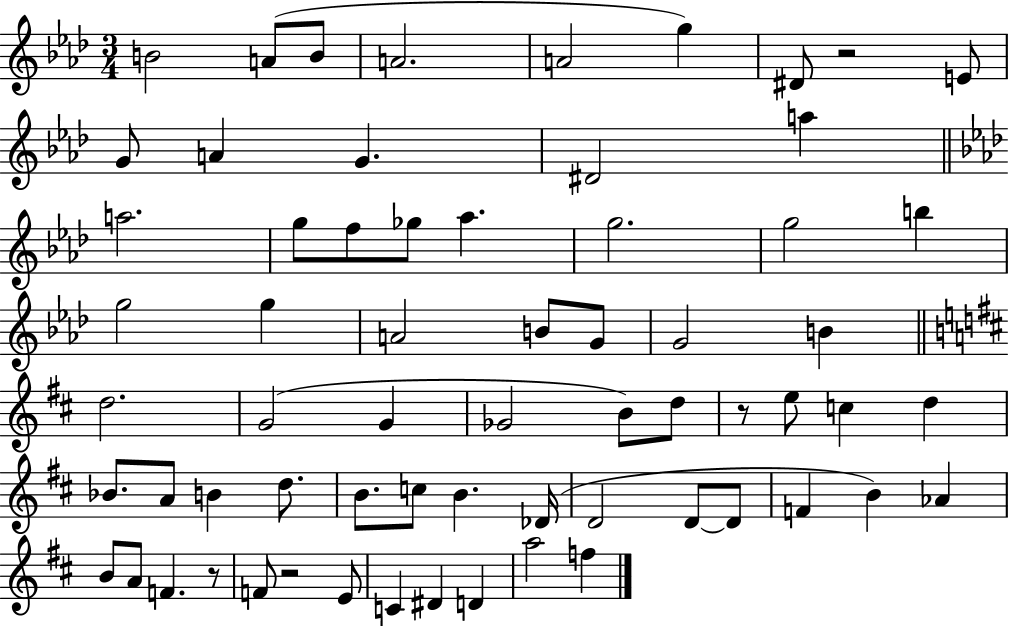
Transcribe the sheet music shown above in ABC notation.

X:1
T:
M:3/4
L:1/8
K:Ab
=B4 (=A =B | =A6 | =A4 g2) | ^D z4 =E |
G =A2 G3 | ^D4 =a2 ||
K:Ab
=a6 | g f _g a3 | g6 | g4 =b2 |
g4 g2 | =A4 =B G | G4 =B2 ||
K:D
d6 | (G4 G2 | _G4 B) d | z e =c2 d2 |
_B3/2 A =B2 d3/2 | B3/2 =c B3 (_D/2 | D4 D- D | =F2 B2) _A2 |
B A =F3 z | =F z4 E | =C2 ^D2 =D2 | a4 =f2 |]